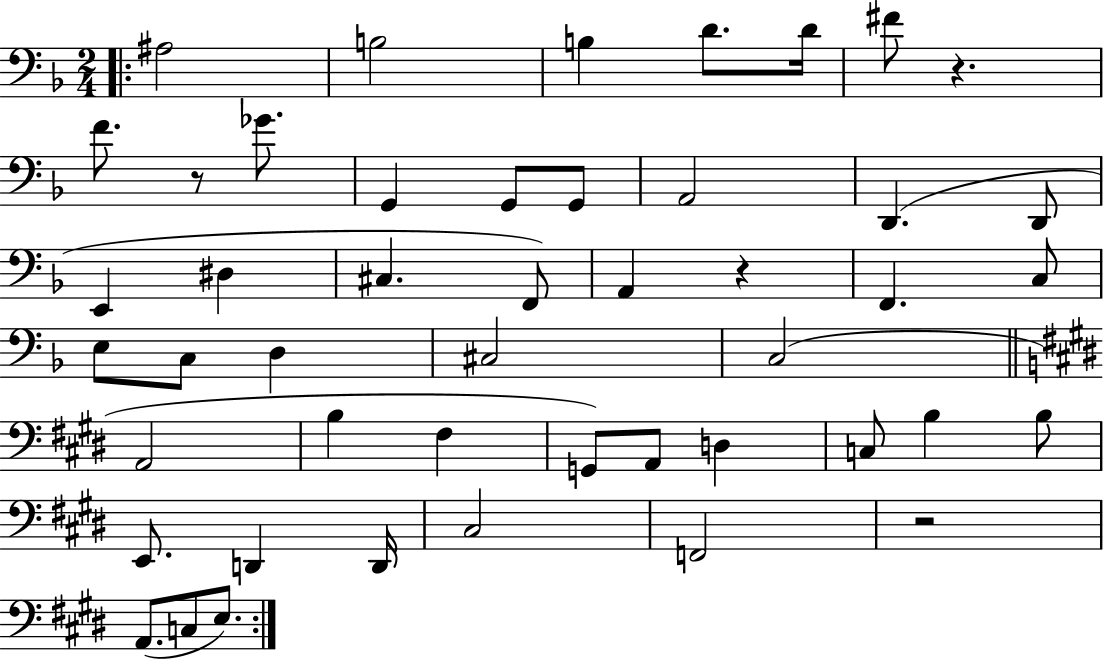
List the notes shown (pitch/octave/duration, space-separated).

A#3/h B3/h B3/q D4/e. D4/s F#4/e R/q. F4/e. R/e Gb4/e. G2/q G2/e G2/e A2/h D2/q. D2/e E2/q D#3/q C#3/q. F2/e A2/q R/q F2/q. C3/e E3/e C3/e D3/q C#3/h C3/h A2/h B3/q F#3/q G2/e A2/e D3/q C3/e B3/q B3/e E2/e. D2/q D2/s C#3/h F2/h R/h A2/e. C3/e E3/e.